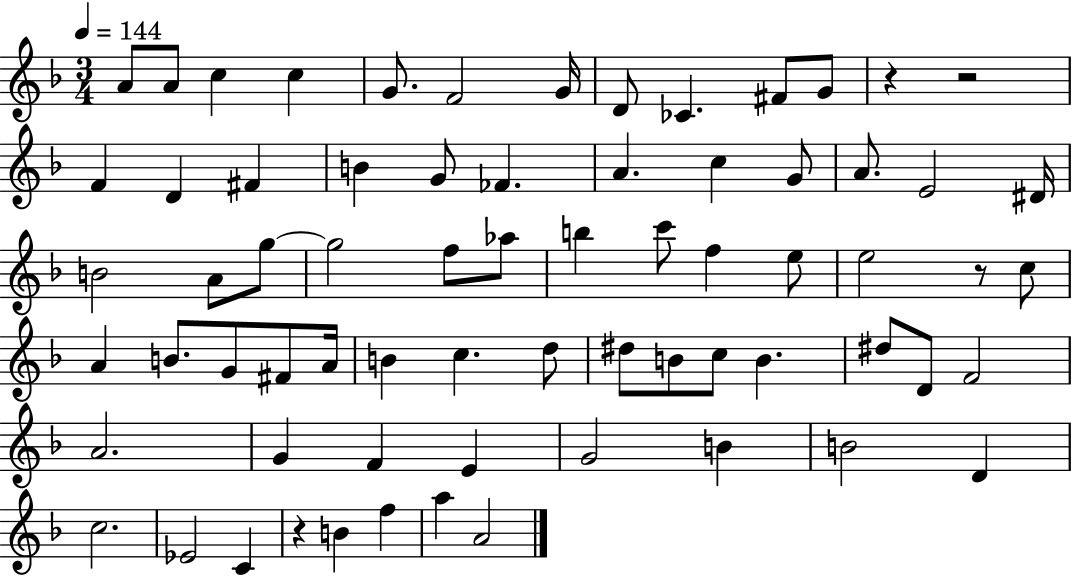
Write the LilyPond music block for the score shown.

{
  \clef treble
  \numericTimeSignature
  \time 3/4
  \key f \major
  \tempo 4 = 144
  a'8 a'8 c''4 c''4 | g'8. f'2 g'16 | d'8 ces'4. fis'8 g'8 | r4 r2 | \break f'4 d'4 fis'4 | b'4 g'8 fes'4. | a'4. c''4 g'8 | a'8. e'2 dis'16 | \break b'2 a'8 g''8~ | g''2 f''8 aes''8 | b''4 c'''8 f''4 e''8 | e''2 r8 c''8 | \break a'4 b'8. g'8 fis'8 a'16 | b'4 c''4. d''8 | dis''8 b'8 c''8 b'4. | dis''8 d'8 f'2 | \break a'2. | g'4 f'4 e'4 | g'2 b'4 | b'2 d'4 | \break c''2. | ees'2 c'4 | r4 b'4 f''4 | a''4 a'2 | \break \bar "|."
}